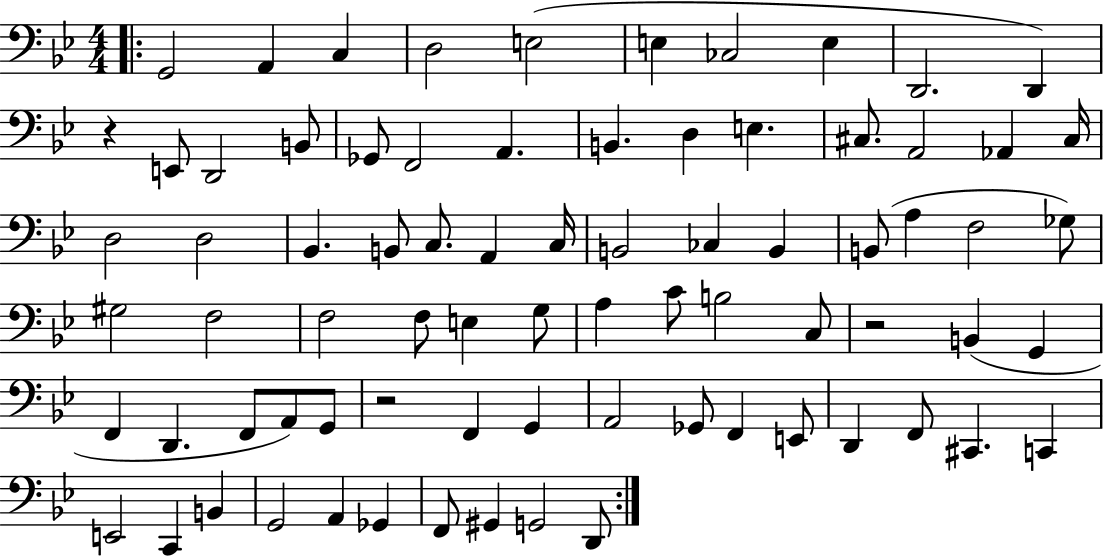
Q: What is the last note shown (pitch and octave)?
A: D2